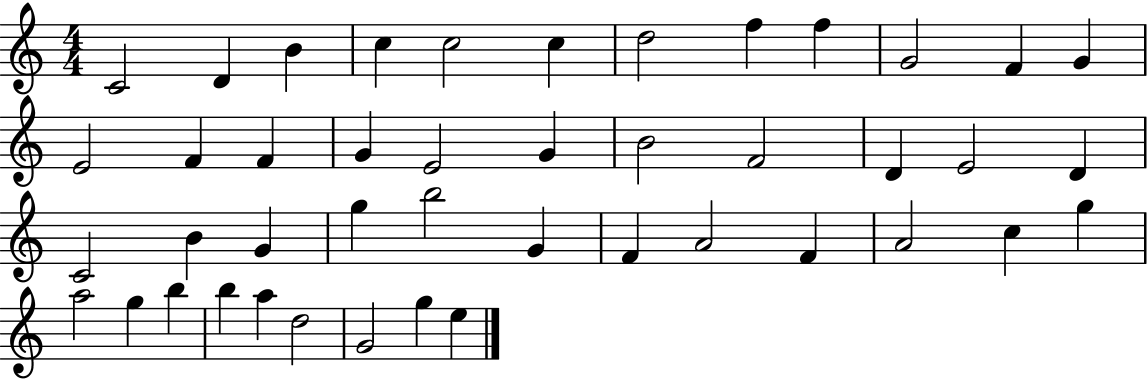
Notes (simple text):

C4/h D4/q B4/q C5/q C5/h C5/q D5/h F5/q F5/q G4/h F4/q G4/q E4/h F4/q F4/q G4/q E4/h G4/q B4/h F4/h D4/q E4/h D4/q C4/h B4/q G4/q G5/q B5/h G4/q F4/q A4/h F4/q A4/h C5/q G5/q A5/h G5/q B5/q B5/q A5/q D5/h G4/h G5/q E5/q